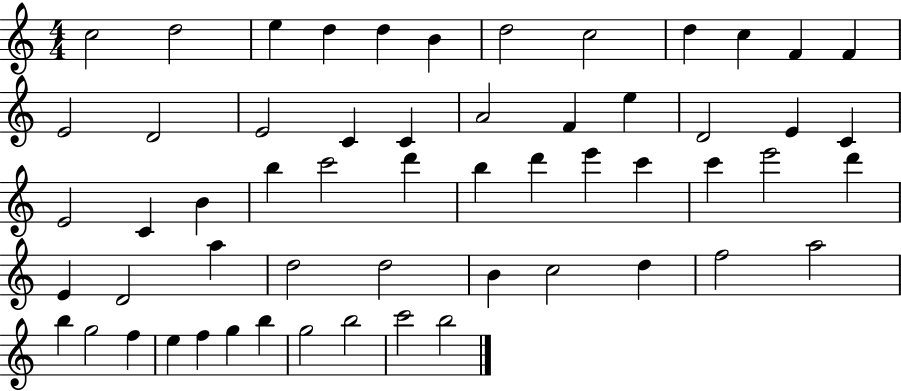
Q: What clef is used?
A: treble